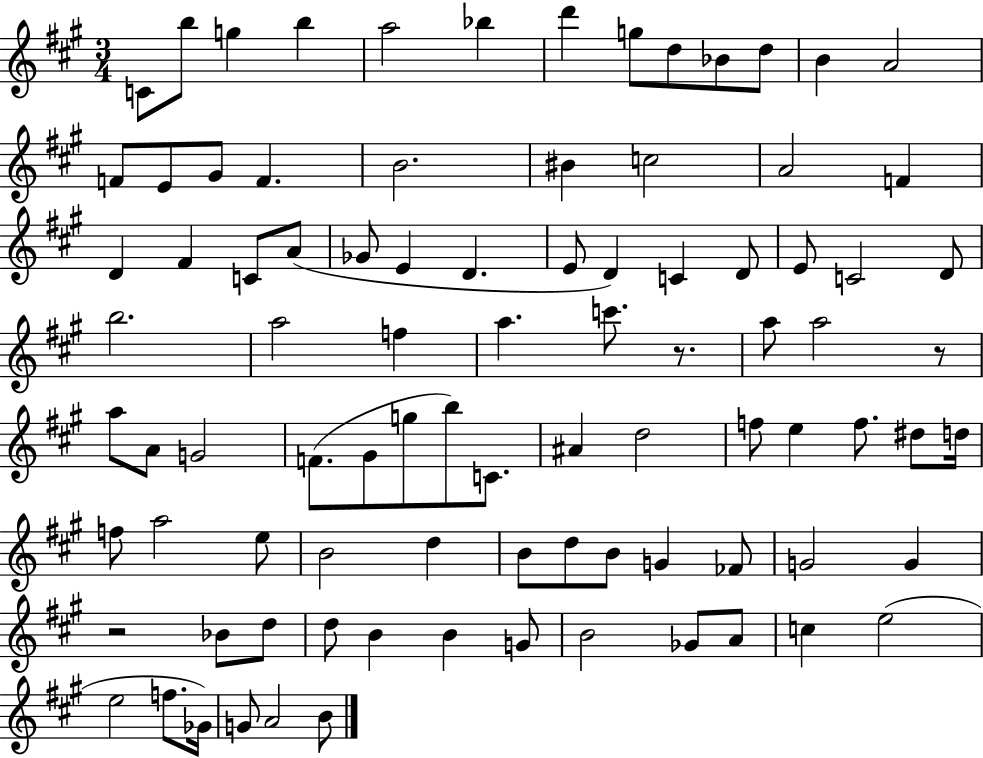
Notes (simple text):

C4/e B5/e G5/q B5/q A5/h Bb5/q D6/q G5/e D5/e Bb4/e D5/e B4/q A4/h F4/e E4/e G#4/e F4/q. B4/h. B#4/q C5/h A4/h F4/q D4/q F#4/q C4/e A4/e Gb4/e E4/q D4/q. E4/e D4/q C4/q D4/e E4/e C4/h D4/e B5/h. A5/h F5/q A5/q. C6/e. R/e. A5/e A5/h R/e A5/e A4/e G4/h F4/e. G#4/e G5/e B5/e C4/e. A#4/q D5/h F5/e E5/q F5/e. D#5/e D5/s F5/e A5/h E5/e B4/h D5/q B4/e D5/e B4/e G4/q Fb4/e G4/h G4/q R/h Bb4/e D5/e D5/e B4/q B4/q G4/e B4/h Gb4/e A4/e C5/q E5/h E5/h F5/e. Gb4/s G4/e A4/h B4/e